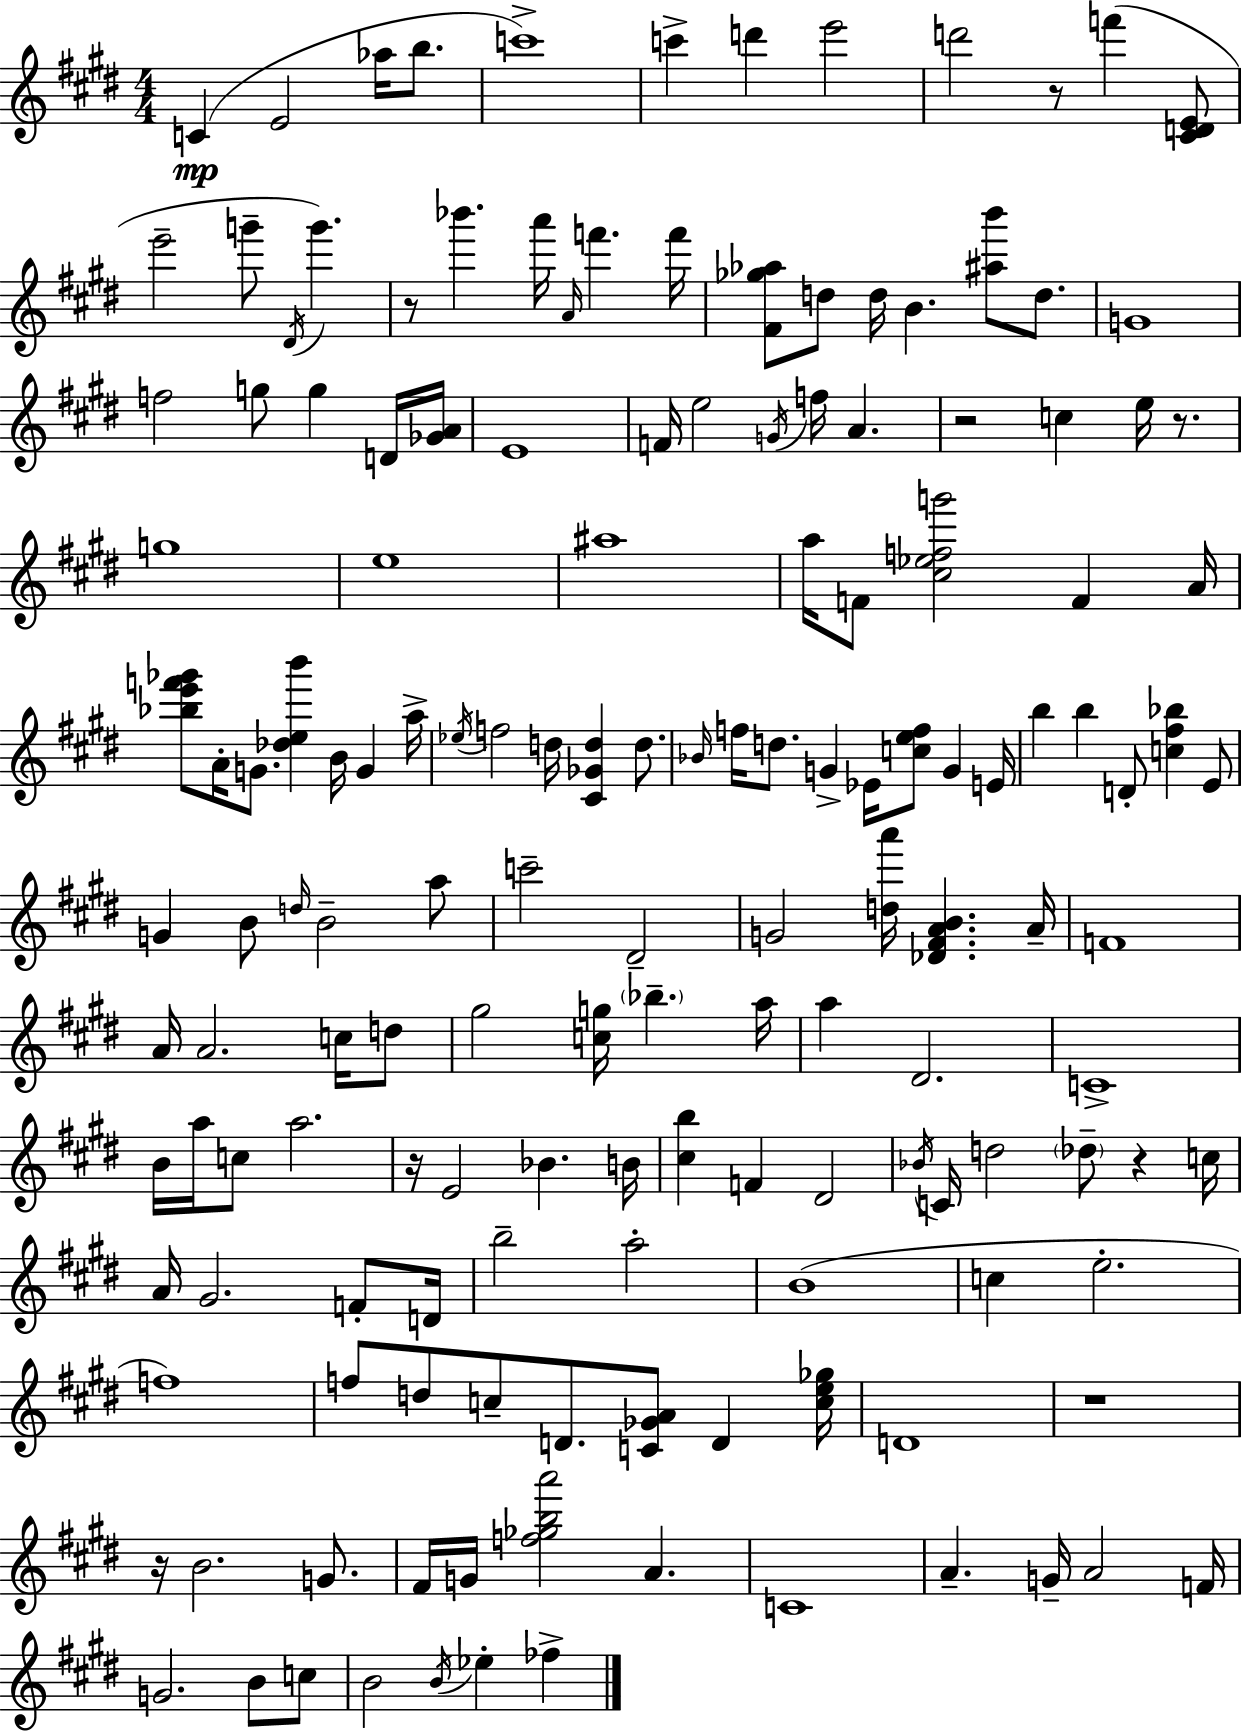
X:1
T:
M:4/4
L:1/8
K:E
(!mp!=C2 E4 _a/2 b3/2 | !accent!=c'8) | !accent!=c'2 =d'2 e'4 | =d'4 z (=f'2 [C=DE] |
!tenuto!e'4 !tenuto!=g' {/D/2} =g'3) | z _b'3 a'/2 {A/2} =f'3 =f'/2 | [F_g_a] =d =d/2 B3 [^ab'] =d3/2 | =G8 |
=f4 =g =g2 =D/2 [_GA]/2 | E8 | =F/2 e4 {/=G/2} =f/2 A3 | z4 =c2 e/2 z3/2 |
=g8 | e8 | ^a8 | a/2 =F [c_e=f=g']4 =F2 A/2 |
[_be'=f'_g'] .A/2 =G3/2 [_de=b']2 =B/2 =G2 !accent!a/2 | {/_e/2} =f4 =d/2 [C_G=d]2 =d3/2 | {_B/2} =f/2 =d3/2 !accent!=G2 _E/2 [=c=e=f] =G2 =E/2 | b2 b2 .=D [=cf_b]2 E |
=G2 B {=d/2} !tenuto!B4 a | !tenuto!=c'4 !tenuto!D4 | =G4 [=da']/2 [_DFAB]3 !tenuto!A/2 | =F8 |
A/2 A6 =c/2 =d | g4 [=c=g]/2 !tenuto!_b3 a/2 | a2 D6 | !accent!=C8 |
B/2 a/2 =c a6 | z/2 E4 _B3 =B/2 | [cb]2 =F2 D4 | {/_B/2} =C/2 =d4 !tenuto!_d z2 =c/2 |
A/2 G6 .=F =D/2 | !tenuto!b4 .a4 | (B8 | =c2 .e6 |
=f8) | =f =d !tenuto!=c =D3/2 [=C_GA] =D2 [=ce_g]/2 | =D8 | z8 |
z/2 B6 =G3/2 | F/2 =G/2 [=f_gba']4 A3 | =C8 | !tenuto!A3 !tenuto!=G/2 A4 =F/2 |
=G6 B =c | B4 {/B/2} ._e2 !accent!_f2 |]